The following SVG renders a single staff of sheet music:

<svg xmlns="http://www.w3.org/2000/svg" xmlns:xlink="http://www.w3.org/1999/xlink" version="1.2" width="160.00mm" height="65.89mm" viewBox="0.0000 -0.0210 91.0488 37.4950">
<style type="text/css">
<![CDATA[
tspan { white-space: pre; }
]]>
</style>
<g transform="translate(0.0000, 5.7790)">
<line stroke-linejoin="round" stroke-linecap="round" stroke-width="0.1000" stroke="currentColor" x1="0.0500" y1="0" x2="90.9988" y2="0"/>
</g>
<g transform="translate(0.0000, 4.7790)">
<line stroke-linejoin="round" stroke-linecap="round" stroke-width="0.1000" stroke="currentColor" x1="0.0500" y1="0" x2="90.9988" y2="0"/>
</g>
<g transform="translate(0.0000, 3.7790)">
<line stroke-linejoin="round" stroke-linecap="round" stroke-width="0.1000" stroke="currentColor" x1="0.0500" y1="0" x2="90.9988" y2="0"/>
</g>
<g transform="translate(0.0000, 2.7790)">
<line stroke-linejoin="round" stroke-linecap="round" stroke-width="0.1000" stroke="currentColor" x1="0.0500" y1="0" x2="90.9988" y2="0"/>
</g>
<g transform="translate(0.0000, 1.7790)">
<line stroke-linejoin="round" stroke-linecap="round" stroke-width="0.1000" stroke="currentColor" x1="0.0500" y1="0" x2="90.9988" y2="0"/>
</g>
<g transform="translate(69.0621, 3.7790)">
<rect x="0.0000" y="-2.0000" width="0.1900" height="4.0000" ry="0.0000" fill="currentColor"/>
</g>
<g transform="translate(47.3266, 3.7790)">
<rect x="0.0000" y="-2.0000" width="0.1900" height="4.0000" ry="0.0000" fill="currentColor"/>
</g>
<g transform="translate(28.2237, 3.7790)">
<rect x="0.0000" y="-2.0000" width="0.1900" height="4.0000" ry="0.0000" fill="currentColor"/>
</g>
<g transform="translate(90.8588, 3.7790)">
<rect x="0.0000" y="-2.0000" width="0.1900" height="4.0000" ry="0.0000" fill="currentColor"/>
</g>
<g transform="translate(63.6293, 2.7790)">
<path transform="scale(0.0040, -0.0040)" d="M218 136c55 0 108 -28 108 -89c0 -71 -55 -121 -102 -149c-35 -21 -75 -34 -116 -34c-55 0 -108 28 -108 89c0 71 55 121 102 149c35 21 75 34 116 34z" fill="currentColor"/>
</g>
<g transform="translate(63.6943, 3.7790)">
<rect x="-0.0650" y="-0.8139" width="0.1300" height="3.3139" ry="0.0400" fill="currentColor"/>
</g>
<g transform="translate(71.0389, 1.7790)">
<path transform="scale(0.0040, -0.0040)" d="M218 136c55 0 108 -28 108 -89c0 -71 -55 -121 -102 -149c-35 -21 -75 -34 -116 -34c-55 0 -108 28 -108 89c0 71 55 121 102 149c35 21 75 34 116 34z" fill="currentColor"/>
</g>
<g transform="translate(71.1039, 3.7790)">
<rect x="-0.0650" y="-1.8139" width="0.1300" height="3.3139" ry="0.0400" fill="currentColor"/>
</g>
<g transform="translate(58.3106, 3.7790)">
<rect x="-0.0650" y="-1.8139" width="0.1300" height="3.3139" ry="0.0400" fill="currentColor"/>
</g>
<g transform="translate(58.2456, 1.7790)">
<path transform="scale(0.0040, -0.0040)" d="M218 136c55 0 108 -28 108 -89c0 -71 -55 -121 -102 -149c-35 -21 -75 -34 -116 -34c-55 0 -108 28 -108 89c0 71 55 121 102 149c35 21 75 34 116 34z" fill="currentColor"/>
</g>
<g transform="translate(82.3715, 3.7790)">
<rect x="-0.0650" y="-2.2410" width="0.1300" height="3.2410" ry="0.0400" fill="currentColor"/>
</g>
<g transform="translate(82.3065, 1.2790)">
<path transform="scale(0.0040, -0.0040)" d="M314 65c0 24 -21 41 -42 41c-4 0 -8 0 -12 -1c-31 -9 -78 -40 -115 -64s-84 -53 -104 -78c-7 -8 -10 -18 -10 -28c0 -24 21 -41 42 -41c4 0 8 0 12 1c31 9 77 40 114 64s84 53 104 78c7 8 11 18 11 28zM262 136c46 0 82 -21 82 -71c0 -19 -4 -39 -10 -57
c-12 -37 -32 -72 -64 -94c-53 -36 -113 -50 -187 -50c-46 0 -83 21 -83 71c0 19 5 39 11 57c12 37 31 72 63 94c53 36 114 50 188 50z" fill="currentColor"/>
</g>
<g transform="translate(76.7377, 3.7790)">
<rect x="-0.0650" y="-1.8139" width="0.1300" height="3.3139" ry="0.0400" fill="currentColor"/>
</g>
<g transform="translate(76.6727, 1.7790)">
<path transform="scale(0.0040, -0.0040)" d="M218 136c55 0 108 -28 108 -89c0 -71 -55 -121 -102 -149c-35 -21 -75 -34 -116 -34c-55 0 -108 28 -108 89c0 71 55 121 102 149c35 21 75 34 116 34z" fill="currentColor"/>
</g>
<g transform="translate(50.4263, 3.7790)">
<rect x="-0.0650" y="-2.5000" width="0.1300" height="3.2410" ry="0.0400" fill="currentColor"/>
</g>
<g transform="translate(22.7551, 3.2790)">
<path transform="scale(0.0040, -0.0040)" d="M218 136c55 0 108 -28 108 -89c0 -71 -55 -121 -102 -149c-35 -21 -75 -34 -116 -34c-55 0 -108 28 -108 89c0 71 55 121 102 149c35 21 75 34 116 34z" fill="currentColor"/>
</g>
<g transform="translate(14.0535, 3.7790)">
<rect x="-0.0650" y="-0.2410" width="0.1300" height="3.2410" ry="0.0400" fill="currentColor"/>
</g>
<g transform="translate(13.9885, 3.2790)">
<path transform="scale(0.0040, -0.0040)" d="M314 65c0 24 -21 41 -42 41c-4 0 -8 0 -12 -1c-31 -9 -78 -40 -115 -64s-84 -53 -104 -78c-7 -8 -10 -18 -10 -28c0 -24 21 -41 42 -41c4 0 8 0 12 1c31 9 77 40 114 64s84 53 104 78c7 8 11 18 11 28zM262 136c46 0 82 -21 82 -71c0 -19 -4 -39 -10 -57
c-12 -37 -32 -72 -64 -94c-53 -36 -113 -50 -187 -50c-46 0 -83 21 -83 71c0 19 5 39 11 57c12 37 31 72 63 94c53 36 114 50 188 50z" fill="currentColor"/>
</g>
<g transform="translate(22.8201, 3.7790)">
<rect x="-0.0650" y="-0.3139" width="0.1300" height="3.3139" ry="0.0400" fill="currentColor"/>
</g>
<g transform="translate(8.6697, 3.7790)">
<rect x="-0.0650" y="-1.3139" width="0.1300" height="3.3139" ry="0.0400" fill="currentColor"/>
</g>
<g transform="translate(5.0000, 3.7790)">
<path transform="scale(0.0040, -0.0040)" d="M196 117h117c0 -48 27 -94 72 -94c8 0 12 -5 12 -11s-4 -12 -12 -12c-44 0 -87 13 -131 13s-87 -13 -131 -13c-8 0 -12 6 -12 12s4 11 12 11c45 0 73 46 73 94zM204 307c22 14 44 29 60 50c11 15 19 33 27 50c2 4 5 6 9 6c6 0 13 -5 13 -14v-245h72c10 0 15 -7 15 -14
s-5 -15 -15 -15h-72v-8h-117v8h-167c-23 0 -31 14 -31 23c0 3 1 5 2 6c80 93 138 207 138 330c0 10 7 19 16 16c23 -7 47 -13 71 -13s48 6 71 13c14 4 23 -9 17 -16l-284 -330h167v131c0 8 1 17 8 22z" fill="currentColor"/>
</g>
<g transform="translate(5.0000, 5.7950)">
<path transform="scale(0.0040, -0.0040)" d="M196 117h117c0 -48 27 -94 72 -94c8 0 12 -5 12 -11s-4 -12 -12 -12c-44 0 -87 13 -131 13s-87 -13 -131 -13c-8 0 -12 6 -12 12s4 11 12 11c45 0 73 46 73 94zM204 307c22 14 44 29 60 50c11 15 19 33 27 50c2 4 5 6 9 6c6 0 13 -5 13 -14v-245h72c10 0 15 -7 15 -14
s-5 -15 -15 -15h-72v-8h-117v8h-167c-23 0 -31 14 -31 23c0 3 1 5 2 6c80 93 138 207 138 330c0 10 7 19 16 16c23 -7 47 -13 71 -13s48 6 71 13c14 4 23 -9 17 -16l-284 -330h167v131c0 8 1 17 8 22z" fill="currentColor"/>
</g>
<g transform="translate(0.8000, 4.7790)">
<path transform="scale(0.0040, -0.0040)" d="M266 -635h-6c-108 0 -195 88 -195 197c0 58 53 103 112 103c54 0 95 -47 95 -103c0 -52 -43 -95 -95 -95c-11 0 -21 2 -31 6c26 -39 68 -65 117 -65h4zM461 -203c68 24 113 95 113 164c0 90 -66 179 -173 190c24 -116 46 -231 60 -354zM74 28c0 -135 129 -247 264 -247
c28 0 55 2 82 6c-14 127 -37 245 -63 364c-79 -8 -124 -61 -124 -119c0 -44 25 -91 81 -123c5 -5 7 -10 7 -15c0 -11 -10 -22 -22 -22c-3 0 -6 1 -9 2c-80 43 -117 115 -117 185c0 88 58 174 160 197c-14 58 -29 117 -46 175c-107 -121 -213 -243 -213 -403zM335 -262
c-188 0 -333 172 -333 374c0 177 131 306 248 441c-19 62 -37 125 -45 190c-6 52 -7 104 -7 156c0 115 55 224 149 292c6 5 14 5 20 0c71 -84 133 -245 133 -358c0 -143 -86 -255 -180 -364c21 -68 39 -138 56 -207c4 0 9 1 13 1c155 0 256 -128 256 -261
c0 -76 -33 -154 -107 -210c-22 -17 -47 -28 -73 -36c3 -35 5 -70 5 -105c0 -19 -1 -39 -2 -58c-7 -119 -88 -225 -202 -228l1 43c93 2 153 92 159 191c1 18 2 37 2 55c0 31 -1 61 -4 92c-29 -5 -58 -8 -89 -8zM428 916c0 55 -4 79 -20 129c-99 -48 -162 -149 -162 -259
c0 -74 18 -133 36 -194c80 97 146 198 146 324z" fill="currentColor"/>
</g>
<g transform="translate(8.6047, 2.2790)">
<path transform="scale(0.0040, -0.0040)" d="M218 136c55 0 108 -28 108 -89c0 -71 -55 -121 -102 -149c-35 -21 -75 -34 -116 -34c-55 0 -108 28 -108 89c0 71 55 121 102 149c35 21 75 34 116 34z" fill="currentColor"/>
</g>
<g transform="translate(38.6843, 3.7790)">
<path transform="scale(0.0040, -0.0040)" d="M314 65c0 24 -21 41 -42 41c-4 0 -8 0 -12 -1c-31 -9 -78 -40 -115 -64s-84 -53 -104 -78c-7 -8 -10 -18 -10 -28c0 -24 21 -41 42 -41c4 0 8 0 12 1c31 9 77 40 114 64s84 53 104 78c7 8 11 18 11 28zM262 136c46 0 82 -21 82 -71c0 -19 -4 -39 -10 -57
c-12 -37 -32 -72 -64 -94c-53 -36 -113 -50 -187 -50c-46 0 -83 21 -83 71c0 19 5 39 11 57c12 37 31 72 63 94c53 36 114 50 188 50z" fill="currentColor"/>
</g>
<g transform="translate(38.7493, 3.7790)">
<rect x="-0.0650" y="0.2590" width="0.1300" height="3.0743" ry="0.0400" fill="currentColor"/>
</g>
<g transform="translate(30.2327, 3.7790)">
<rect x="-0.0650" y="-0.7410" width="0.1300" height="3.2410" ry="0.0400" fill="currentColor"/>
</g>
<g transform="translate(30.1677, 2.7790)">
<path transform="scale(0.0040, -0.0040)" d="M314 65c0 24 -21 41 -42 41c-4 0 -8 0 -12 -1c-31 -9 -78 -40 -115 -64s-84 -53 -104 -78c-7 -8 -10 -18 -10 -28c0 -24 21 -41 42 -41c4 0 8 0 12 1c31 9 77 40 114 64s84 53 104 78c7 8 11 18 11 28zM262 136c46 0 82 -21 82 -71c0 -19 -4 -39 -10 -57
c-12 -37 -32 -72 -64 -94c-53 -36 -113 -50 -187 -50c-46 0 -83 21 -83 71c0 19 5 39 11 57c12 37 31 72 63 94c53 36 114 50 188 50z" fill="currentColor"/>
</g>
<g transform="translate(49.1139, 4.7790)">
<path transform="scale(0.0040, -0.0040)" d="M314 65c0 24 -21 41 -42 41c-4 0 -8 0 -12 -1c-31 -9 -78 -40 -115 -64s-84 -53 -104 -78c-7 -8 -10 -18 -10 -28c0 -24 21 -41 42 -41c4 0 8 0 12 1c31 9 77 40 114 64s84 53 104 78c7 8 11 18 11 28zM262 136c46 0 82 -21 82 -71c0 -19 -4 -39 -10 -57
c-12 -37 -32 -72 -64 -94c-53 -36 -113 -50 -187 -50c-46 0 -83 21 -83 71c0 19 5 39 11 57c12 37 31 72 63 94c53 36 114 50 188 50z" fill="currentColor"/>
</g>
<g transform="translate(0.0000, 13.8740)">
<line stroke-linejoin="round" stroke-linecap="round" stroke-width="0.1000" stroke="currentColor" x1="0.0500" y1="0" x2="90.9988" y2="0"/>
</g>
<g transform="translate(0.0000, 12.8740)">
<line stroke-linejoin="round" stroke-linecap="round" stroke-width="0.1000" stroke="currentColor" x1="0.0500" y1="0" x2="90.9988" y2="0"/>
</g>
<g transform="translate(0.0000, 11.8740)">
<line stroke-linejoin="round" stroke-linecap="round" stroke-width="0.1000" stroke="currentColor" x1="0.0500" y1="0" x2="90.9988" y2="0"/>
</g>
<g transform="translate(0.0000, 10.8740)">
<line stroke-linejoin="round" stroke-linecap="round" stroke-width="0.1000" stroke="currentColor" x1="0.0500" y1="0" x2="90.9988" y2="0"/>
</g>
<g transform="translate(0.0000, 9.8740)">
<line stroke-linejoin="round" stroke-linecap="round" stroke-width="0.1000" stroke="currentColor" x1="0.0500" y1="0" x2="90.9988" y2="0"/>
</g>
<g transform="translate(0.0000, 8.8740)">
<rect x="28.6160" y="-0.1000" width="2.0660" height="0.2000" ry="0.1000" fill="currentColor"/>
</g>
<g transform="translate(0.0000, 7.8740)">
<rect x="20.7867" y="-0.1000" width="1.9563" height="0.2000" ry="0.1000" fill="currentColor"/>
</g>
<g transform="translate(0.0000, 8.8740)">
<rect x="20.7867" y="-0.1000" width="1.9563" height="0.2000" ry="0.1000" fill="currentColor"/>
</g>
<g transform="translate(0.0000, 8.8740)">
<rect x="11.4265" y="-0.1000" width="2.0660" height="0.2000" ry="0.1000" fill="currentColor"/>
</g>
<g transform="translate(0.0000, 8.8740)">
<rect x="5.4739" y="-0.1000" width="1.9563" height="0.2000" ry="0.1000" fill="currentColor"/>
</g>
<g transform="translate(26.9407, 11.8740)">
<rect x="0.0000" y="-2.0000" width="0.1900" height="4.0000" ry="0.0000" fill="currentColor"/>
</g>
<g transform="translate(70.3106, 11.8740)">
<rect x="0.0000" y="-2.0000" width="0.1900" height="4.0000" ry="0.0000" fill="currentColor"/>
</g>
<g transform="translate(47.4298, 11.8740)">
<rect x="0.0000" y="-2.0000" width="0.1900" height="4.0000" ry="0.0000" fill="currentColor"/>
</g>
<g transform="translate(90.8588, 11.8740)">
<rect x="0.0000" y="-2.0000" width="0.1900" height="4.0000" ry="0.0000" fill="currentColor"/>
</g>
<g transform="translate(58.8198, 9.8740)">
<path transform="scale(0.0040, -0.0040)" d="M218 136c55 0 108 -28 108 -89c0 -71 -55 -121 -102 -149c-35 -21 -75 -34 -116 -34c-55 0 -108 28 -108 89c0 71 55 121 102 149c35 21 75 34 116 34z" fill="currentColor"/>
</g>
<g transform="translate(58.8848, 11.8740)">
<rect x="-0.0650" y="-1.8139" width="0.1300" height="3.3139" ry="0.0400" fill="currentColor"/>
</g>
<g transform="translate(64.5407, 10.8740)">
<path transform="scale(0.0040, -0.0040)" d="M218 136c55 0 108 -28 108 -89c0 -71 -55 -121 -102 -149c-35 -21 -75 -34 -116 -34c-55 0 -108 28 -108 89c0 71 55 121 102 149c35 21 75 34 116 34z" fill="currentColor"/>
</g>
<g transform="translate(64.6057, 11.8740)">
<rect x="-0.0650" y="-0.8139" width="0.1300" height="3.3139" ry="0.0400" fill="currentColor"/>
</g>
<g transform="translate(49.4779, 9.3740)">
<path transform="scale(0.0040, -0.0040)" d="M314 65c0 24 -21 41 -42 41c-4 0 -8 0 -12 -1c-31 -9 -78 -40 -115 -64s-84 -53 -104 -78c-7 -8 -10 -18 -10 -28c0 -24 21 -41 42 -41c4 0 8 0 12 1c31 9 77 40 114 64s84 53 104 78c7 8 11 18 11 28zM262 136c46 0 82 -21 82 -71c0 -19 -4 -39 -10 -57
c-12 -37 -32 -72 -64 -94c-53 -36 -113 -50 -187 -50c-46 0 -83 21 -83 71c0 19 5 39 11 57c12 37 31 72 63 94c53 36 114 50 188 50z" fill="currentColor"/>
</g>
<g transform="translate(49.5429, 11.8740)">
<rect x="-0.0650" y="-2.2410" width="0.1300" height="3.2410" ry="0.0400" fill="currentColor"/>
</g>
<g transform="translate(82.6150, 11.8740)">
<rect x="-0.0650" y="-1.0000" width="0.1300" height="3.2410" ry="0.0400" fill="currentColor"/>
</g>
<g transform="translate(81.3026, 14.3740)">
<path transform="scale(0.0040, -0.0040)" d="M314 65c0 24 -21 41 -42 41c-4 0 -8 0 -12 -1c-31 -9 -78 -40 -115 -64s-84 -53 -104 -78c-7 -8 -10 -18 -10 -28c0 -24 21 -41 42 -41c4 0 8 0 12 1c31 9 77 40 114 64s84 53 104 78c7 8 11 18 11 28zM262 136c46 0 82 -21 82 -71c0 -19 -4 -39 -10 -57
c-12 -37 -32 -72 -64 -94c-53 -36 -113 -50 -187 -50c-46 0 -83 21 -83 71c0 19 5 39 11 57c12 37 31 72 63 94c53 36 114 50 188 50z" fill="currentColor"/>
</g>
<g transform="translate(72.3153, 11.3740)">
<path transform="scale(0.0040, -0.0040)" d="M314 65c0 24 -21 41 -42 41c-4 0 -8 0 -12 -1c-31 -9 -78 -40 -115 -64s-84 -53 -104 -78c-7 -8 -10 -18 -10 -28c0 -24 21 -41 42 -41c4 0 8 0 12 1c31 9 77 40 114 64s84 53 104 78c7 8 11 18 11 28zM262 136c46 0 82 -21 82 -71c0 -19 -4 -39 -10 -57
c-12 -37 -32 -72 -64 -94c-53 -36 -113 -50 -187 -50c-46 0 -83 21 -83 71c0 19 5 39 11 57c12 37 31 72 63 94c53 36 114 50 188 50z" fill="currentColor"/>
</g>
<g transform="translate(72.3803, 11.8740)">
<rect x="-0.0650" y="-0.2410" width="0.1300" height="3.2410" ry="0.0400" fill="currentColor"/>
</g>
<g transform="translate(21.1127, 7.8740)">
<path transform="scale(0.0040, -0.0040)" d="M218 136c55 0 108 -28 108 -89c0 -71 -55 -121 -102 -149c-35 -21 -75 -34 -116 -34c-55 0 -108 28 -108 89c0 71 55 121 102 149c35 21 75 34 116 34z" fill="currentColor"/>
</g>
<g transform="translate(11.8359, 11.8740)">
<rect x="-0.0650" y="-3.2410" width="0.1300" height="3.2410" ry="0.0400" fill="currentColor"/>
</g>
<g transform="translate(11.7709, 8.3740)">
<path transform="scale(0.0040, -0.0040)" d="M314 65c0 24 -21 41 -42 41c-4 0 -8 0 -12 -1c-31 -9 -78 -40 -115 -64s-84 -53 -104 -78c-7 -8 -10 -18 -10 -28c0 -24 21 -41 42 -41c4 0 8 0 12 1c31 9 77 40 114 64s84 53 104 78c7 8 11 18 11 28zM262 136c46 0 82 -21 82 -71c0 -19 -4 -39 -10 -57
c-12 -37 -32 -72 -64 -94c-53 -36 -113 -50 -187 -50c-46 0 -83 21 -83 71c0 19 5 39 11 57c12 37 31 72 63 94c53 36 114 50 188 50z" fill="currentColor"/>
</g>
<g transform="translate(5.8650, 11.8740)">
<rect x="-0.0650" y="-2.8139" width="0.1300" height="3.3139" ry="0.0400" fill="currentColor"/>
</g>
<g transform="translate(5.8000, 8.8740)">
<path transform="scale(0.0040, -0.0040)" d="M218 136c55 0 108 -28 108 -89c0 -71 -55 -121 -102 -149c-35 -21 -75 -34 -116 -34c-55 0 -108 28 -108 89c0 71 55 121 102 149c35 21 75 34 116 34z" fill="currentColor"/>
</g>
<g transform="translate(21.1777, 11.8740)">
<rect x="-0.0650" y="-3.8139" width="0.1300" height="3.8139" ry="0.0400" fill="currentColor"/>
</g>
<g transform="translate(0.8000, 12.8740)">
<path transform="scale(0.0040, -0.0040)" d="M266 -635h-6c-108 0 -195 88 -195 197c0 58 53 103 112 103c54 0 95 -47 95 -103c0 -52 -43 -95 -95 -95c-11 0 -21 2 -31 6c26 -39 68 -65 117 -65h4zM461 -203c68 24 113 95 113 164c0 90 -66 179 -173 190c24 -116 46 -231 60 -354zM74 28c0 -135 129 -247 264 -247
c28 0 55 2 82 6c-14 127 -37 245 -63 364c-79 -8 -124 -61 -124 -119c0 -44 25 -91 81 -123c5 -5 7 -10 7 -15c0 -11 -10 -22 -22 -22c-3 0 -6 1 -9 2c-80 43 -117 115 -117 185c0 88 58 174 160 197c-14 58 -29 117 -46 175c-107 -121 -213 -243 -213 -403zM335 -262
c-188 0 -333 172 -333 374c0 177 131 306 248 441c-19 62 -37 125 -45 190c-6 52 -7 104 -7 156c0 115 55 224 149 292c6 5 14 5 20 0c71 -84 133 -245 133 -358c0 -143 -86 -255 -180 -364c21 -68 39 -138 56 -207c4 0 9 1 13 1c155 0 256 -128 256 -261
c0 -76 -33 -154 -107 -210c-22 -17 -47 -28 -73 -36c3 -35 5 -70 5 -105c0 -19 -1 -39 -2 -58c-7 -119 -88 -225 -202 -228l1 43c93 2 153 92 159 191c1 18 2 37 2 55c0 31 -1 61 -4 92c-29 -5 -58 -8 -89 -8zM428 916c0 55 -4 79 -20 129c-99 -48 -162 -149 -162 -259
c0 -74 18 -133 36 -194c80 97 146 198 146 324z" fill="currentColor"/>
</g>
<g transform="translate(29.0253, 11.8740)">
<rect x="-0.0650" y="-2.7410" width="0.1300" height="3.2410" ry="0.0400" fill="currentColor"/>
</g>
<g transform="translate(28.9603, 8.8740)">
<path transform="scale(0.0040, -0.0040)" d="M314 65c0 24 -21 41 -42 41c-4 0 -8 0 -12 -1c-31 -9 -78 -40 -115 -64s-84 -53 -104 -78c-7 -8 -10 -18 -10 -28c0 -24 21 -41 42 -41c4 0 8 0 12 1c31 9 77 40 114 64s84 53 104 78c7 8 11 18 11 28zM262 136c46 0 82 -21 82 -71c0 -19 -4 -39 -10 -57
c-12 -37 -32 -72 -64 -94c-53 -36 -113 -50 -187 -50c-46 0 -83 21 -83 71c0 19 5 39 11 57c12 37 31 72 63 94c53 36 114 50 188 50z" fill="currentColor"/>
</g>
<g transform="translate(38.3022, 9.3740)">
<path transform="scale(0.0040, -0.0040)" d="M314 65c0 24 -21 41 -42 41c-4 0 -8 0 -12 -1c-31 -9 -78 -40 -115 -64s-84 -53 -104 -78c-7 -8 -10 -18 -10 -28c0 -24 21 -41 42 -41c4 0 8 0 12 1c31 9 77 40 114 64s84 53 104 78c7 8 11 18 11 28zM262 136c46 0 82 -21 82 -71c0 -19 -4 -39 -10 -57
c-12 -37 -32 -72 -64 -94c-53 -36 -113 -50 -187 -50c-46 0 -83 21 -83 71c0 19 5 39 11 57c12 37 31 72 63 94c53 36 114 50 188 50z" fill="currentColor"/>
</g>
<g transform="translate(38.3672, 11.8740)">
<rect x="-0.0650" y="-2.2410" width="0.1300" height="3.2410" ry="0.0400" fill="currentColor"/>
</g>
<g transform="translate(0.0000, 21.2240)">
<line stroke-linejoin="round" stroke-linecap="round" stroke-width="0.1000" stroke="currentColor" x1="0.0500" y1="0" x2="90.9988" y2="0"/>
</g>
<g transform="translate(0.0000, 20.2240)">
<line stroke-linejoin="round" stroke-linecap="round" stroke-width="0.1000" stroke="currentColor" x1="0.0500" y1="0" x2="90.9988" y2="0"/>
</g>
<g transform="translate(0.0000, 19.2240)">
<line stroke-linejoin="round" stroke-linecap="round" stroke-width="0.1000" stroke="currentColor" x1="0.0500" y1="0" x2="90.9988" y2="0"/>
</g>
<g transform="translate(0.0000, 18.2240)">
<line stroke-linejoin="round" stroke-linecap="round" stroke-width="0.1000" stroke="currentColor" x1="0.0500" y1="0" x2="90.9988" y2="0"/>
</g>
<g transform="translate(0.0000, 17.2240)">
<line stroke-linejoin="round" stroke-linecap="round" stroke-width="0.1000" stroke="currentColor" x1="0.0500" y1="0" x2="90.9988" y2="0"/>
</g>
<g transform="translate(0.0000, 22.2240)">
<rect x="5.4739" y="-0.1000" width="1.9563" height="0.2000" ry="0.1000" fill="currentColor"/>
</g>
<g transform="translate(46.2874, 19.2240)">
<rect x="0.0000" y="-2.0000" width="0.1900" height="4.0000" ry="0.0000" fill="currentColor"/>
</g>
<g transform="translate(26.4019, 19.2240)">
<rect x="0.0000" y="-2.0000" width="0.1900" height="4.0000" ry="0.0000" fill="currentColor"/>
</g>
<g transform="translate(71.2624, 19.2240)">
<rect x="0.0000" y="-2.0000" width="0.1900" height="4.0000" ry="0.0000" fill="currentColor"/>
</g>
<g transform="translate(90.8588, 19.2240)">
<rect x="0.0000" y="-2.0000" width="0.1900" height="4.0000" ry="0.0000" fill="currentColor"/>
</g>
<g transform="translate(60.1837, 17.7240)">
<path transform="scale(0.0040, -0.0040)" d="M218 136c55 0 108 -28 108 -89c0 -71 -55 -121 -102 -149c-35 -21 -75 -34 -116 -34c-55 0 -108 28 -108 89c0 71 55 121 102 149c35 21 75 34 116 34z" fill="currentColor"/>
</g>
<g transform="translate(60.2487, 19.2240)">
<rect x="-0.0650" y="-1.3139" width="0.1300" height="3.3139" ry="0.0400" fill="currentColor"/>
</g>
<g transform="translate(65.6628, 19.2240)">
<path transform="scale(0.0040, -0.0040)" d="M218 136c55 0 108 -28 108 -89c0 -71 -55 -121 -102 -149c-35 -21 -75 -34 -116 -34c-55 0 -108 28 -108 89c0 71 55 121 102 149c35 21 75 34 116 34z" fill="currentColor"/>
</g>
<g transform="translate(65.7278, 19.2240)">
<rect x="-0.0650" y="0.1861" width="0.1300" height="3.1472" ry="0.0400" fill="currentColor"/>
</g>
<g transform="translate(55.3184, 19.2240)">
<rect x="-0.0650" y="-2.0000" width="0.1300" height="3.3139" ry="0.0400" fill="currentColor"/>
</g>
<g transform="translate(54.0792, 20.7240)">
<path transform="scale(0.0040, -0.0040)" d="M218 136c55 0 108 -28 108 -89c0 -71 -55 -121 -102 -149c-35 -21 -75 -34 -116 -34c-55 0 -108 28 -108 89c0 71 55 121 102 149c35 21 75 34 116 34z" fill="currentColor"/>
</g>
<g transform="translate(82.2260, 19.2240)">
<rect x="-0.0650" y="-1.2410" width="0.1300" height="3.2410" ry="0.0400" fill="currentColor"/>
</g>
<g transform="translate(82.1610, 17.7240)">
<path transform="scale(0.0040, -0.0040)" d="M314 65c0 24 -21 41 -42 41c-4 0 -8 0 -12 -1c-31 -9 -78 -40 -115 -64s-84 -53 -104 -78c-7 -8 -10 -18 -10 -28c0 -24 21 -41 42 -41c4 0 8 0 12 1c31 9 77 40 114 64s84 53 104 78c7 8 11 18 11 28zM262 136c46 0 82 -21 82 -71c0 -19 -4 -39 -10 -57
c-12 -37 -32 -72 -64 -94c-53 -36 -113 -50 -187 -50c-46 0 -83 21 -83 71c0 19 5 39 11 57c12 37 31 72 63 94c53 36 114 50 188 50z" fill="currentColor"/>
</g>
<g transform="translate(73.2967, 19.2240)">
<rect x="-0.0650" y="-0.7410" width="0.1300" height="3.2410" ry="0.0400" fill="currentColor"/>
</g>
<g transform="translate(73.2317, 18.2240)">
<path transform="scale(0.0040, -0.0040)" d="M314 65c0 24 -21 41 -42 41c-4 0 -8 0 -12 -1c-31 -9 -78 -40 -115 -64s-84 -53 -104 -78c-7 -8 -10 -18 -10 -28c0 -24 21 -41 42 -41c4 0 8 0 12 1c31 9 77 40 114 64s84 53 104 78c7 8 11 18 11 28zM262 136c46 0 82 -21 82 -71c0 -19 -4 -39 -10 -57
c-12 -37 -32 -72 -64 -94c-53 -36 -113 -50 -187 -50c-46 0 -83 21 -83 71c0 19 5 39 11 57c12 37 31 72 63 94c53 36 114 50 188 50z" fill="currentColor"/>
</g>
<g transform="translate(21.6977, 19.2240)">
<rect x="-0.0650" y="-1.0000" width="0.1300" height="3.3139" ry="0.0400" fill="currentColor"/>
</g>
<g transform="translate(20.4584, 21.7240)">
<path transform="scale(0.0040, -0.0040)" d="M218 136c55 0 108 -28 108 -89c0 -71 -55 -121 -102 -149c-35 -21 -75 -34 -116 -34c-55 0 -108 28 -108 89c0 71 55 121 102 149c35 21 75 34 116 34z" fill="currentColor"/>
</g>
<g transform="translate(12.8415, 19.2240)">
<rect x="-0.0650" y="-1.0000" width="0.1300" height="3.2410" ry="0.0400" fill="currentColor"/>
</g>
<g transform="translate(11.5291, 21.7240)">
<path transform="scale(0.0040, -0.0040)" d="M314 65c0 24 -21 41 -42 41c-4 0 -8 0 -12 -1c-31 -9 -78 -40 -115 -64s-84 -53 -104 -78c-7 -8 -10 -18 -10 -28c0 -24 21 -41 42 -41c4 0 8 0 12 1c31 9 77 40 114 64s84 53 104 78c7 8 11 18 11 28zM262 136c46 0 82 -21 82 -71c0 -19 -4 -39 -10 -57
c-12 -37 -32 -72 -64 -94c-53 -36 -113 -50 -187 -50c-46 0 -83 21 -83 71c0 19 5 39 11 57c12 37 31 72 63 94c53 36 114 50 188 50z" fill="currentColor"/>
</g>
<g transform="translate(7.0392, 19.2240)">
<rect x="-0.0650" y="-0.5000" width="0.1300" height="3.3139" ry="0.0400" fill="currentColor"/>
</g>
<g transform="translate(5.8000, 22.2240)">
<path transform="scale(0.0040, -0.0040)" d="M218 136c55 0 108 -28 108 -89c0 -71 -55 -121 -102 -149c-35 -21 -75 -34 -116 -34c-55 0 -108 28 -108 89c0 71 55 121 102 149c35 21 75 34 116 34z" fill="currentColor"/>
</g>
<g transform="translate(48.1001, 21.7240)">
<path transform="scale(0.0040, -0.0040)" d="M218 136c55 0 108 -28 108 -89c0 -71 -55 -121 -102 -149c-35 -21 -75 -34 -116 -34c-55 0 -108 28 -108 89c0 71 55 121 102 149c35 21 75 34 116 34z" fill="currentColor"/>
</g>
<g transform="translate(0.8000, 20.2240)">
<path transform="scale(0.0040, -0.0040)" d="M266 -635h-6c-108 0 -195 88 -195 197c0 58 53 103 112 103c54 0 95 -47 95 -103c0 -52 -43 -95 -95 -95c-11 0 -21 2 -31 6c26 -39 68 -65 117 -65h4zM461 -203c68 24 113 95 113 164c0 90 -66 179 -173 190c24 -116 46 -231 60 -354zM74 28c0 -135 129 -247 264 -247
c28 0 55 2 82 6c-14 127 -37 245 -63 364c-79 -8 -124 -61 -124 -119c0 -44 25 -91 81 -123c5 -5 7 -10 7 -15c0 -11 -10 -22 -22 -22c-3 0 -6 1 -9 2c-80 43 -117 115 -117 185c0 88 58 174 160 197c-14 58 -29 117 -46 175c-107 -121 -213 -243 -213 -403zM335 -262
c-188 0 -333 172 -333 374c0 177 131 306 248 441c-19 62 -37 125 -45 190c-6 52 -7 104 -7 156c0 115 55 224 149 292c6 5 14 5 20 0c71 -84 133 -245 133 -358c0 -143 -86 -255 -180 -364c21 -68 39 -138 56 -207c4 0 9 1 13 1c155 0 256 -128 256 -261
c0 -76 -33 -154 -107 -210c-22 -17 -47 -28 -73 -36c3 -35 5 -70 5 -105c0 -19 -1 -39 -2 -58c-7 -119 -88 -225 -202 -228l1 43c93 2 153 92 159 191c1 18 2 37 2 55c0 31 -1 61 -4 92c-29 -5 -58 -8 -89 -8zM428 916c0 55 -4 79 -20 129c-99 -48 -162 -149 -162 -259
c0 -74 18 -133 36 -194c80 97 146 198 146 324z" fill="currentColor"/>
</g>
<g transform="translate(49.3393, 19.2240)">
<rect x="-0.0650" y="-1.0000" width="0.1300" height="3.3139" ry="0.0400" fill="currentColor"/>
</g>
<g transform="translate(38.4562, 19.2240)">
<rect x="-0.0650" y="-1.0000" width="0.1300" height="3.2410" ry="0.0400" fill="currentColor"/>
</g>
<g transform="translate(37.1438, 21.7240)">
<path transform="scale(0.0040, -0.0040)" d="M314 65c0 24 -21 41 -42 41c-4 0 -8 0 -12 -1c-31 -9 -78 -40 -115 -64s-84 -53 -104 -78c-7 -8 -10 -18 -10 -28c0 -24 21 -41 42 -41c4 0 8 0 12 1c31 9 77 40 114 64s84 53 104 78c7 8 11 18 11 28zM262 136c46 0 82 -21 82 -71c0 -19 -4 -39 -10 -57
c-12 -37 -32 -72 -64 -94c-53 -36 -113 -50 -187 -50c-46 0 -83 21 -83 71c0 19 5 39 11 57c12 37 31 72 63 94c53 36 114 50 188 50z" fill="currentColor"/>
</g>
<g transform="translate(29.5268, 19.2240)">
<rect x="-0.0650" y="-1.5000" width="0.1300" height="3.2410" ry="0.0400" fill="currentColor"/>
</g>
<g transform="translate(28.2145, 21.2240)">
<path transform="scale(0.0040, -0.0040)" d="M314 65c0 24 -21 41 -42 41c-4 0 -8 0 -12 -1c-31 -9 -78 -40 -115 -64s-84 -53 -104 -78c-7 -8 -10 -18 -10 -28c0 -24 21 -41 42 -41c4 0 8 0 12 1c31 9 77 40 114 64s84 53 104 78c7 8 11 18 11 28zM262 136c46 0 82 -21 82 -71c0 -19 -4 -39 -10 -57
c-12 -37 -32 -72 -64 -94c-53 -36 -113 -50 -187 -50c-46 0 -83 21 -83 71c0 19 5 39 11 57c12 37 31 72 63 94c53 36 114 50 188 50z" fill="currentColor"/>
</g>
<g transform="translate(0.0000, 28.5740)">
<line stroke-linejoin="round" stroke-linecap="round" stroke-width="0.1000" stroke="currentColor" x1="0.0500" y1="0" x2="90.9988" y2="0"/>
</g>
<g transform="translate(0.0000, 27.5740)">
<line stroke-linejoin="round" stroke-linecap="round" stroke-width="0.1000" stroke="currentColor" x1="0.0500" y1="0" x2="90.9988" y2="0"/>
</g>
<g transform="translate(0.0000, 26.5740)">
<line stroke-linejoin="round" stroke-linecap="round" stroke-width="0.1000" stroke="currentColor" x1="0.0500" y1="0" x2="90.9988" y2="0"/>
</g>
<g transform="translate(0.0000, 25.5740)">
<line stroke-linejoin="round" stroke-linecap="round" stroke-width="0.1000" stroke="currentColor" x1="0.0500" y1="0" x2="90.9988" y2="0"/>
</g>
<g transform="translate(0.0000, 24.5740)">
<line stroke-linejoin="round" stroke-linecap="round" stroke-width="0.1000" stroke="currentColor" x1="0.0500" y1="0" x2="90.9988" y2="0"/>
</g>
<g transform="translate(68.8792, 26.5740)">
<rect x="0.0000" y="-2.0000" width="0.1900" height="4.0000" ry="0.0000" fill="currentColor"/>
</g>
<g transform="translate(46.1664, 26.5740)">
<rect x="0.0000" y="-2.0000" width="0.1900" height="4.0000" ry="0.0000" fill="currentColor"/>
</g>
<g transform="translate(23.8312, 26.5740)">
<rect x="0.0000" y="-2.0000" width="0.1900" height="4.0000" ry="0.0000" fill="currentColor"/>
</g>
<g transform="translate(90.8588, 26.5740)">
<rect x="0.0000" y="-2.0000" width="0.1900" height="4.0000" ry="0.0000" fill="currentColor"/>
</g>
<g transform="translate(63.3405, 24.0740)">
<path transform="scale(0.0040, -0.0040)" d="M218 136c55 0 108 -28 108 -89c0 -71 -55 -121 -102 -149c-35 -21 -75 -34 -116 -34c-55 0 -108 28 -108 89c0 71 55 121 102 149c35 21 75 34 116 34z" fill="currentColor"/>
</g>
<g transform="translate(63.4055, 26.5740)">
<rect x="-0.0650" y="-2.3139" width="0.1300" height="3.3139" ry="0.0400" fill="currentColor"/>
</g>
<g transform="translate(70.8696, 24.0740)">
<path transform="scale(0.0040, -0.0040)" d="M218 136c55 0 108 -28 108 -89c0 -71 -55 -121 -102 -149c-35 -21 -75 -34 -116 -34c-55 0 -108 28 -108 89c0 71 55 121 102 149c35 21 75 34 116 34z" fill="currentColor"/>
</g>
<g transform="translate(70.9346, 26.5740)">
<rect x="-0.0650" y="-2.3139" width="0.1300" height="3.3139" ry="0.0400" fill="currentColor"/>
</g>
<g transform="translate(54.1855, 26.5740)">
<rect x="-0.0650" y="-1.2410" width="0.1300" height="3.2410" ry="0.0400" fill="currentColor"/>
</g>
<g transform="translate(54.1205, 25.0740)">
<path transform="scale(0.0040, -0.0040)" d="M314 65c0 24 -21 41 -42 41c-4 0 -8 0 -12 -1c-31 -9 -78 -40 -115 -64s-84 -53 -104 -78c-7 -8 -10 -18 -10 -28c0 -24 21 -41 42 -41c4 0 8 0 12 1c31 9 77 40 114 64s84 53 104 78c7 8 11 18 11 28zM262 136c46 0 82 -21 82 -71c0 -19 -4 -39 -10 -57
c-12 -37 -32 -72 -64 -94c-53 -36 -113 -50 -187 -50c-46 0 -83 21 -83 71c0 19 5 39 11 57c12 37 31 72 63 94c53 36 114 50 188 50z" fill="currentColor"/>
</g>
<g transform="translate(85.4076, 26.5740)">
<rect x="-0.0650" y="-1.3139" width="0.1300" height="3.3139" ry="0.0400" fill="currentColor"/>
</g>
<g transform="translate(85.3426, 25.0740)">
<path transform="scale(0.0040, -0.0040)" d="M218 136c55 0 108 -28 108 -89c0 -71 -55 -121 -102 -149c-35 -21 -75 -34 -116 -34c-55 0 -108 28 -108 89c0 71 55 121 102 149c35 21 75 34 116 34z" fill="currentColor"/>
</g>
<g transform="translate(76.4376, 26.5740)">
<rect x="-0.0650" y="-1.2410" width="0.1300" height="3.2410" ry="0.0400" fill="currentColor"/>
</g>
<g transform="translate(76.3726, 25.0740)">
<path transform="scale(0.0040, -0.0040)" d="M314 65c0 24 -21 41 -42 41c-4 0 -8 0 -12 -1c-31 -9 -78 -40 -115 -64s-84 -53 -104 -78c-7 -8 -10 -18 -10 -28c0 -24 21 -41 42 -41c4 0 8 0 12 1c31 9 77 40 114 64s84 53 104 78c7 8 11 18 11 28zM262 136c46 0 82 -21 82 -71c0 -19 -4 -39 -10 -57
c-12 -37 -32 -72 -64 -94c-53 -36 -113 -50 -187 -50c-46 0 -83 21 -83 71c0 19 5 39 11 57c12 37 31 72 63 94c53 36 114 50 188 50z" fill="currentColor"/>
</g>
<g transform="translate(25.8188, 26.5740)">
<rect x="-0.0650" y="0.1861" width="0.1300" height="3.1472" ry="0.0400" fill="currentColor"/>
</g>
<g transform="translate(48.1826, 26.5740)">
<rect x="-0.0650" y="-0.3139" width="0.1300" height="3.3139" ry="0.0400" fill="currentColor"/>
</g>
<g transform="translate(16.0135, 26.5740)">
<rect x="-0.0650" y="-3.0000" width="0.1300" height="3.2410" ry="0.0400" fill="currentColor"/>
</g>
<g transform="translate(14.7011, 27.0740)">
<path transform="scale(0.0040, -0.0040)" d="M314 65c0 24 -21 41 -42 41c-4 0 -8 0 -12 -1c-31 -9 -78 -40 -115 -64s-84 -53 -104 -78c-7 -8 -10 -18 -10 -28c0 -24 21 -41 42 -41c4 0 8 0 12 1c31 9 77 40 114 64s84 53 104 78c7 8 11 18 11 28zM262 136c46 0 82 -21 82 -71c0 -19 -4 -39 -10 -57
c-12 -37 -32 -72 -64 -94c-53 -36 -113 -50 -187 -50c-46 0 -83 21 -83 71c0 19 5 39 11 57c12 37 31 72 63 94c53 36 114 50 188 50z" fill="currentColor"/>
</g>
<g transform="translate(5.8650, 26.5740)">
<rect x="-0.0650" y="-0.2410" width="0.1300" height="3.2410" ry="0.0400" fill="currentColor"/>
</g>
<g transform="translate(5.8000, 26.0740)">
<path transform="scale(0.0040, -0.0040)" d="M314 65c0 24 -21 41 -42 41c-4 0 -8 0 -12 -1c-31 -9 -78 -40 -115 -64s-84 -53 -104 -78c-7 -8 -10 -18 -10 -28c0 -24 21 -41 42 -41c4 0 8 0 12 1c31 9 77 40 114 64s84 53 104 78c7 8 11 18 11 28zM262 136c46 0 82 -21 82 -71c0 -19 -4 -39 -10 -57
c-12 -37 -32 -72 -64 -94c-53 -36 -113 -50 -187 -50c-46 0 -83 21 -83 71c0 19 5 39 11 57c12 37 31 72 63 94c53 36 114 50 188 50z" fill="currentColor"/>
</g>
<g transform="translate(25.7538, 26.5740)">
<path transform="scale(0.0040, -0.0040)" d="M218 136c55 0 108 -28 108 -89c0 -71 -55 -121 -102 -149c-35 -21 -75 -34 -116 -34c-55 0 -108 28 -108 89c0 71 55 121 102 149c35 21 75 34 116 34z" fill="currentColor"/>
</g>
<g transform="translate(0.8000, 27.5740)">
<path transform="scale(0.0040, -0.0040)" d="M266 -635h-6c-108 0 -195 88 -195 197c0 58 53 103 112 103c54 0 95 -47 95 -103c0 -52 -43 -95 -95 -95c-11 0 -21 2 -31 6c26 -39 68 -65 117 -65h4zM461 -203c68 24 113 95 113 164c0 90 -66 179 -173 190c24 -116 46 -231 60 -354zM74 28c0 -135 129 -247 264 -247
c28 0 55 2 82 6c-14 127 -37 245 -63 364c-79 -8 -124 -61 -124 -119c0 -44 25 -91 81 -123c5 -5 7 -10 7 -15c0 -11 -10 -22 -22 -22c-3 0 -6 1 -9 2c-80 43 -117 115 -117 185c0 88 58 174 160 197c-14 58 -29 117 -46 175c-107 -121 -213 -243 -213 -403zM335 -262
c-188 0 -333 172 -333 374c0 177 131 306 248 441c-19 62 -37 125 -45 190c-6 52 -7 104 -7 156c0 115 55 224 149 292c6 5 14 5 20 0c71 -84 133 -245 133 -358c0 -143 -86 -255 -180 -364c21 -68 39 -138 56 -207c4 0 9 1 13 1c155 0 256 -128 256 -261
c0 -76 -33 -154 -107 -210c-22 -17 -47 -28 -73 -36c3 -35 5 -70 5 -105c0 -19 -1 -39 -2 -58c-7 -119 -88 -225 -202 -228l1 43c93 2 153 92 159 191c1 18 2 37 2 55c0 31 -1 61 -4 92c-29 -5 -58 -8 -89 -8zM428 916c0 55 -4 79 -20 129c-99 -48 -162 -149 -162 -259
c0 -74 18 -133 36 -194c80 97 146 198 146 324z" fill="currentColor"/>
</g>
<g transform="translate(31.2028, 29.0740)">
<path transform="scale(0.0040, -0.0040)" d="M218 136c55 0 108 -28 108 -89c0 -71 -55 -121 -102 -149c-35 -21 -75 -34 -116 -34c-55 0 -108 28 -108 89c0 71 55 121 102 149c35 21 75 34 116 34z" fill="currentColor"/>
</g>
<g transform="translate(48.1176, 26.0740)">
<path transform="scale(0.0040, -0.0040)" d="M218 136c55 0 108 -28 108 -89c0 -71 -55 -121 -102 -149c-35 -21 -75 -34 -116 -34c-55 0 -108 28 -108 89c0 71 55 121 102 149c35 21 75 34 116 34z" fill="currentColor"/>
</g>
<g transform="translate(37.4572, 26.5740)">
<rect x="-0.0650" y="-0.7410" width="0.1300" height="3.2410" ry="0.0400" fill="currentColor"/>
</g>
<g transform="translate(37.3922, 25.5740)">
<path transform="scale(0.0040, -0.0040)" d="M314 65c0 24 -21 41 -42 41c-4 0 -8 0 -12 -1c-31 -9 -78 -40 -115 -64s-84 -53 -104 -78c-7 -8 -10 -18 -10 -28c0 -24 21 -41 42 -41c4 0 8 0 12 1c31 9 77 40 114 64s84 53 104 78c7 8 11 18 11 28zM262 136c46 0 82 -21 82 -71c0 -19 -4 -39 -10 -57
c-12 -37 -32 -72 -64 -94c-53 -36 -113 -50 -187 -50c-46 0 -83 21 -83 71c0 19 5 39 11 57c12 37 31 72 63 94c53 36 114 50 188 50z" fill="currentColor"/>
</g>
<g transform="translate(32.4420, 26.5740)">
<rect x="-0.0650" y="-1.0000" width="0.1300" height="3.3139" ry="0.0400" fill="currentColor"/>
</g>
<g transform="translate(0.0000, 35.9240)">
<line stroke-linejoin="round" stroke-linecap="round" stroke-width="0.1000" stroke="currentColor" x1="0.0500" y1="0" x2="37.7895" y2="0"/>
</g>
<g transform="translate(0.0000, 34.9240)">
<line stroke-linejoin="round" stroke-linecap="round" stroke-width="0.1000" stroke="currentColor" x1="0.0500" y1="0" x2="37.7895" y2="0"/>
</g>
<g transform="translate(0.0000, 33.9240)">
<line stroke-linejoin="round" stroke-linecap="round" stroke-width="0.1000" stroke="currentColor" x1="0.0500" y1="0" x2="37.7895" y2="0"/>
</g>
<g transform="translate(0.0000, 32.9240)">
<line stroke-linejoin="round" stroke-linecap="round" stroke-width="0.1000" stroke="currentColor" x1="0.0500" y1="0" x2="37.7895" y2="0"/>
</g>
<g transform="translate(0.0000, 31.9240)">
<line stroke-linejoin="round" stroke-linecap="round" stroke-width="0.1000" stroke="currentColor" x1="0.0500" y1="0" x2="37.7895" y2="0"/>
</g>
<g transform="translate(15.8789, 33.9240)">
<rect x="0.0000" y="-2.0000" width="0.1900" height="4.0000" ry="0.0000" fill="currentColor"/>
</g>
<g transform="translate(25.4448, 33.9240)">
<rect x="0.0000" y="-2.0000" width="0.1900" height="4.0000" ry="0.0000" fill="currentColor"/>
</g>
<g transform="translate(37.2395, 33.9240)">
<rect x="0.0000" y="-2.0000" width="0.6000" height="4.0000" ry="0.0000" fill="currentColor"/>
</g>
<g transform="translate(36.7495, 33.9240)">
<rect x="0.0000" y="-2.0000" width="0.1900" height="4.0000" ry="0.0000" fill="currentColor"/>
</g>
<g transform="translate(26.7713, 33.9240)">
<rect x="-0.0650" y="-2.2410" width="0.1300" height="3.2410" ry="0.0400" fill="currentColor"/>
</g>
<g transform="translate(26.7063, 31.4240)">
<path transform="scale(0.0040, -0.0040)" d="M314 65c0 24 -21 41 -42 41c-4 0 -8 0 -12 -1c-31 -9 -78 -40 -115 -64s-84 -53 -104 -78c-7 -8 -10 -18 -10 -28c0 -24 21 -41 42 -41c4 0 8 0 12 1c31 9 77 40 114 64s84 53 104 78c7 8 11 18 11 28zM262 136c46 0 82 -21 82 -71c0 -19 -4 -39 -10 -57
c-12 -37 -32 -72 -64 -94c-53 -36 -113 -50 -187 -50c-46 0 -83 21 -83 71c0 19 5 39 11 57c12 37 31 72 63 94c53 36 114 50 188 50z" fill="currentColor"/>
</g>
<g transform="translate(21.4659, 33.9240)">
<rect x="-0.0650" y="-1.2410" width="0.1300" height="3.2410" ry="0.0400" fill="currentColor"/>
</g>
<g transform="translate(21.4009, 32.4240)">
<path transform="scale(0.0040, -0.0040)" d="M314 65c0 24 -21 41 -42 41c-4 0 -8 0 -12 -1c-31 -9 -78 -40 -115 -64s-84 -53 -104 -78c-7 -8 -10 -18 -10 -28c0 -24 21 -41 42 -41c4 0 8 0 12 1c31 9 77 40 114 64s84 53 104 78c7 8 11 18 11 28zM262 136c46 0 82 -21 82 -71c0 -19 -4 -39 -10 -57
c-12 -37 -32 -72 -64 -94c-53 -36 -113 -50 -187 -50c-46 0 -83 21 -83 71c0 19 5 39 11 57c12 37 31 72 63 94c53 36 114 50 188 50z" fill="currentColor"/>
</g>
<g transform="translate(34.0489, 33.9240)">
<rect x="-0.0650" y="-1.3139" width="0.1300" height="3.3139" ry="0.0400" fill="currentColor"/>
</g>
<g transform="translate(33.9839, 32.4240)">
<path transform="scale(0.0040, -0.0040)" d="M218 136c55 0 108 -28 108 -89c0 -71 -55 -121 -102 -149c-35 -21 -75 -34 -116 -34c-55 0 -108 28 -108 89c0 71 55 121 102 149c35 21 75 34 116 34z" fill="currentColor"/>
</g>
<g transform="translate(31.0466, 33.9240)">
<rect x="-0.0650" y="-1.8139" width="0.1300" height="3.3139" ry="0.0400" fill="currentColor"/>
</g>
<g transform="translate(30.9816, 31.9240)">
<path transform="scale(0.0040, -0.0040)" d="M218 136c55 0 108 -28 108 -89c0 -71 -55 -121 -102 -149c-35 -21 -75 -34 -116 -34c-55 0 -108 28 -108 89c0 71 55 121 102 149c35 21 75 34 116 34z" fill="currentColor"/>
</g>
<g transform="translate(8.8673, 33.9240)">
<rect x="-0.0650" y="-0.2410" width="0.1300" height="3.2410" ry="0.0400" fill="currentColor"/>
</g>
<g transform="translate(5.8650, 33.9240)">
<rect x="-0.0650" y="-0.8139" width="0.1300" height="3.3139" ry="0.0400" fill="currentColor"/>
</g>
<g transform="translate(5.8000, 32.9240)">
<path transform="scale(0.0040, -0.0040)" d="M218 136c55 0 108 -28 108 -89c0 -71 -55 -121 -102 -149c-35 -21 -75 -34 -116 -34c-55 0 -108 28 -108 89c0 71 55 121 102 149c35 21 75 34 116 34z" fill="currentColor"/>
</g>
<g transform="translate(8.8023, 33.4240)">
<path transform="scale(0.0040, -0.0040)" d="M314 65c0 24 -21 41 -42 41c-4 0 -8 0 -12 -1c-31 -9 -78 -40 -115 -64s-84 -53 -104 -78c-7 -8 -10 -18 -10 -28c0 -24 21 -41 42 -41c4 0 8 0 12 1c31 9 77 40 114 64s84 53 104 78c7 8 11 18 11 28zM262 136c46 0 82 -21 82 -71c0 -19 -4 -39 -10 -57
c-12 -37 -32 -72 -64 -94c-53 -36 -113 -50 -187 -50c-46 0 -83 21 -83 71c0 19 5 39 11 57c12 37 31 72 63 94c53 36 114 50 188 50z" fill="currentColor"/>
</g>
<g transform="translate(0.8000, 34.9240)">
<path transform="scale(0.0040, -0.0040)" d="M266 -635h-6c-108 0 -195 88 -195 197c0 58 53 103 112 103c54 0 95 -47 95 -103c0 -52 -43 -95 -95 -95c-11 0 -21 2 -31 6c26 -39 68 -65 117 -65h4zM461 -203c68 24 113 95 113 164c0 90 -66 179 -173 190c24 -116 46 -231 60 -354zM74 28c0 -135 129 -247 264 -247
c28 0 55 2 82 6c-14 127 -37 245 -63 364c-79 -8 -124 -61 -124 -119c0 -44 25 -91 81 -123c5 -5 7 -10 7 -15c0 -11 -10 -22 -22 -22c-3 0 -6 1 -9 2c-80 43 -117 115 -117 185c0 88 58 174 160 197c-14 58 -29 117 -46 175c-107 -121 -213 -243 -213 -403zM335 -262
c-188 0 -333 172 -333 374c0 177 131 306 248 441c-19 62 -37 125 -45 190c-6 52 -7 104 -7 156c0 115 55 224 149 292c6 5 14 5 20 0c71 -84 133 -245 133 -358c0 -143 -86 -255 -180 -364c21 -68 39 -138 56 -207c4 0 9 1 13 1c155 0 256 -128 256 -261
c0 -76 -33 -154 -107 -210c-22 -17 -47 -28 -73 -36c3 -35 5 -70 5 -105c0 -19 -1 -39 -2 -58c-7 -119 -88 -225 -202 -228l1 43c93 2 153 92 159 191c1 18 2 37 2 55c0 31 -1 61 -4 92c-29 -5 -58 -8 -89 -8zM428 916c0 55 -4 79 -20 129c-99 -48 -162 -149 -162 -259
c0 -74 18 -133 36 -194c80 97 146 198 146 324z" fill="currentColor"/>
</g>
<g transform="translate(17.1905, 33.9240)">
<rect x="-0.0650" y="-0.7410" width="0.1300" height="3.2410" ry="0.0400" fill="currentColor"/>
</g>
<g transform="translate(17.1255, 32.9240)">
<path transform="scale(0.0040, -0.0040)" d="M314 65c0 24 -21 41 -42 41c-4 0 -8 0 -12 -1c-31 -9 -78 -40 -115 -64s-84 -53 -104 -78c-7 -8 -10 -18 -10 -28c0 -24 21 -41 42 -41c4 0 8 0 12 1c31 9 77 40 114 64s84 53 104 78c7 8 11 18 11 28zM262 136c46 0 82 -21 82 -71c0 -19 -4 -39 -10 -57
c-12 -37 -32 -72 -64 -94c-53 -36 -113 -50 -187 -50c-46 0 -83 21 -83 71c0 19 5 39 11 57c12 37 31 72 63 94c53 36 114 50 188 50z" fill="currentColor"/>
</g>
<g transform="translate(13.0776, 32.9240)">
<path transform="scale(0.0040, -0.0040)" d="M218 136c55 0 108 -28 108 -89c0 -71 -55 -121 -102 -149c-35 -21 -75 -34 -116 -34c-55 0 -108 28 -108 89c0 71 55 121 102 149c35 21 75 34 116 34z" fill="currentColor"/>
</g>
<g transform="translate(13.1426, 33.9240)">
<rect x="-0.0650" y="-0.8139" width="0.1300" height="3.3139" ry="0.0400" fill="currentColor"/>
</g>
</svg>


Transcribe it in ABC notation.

X:1
T:
M:4/4
L:1/8
K:C
e2 c4 c2 | d4 B4 | G4 f2 d2 | f2 f2 g4 |
a2 b4 c'2 | a4 g4 | g4 f2 d2 | c4 D4 |
C2 D4 D2 | E4 D4 | D2 F2 e2 B2 | d4 e4 |
c4 A4 | B2 D2 d4 | c2 e4 g2 | g2 e4 e2 |
d2 c4 d2 | d4 e4 | g4 f2 e2 |]